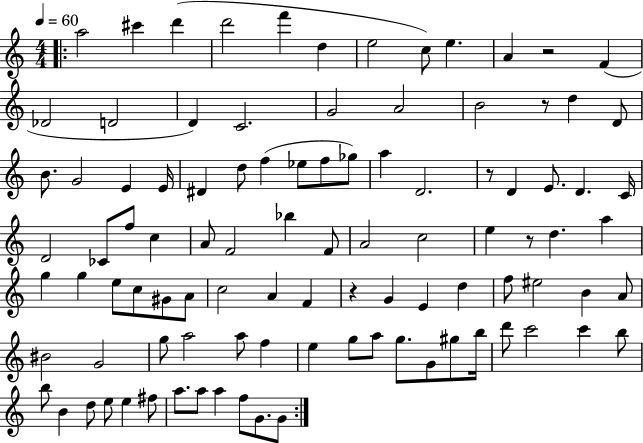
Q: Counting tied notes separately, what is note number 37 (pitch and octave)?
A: D4